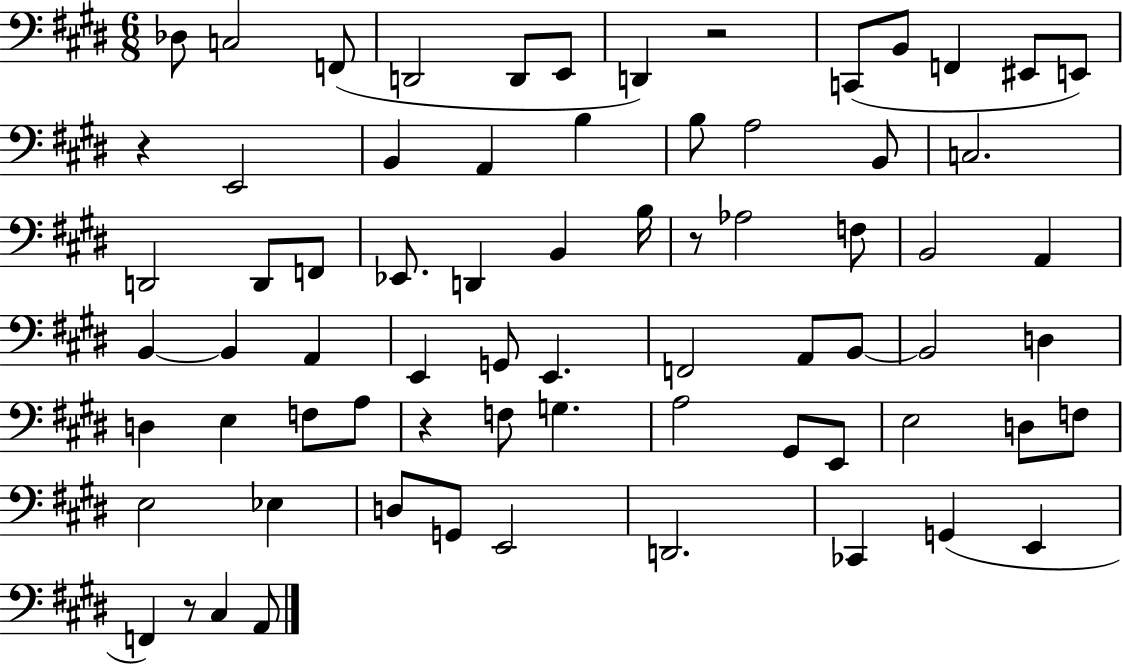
Db3/e C3/h F2/e D2/h D2/e E2/e D2/q R/h C2/e B2/e F2/q E#2/e E2/e R/q E2/h B2/q A2/q B3/q B3/e A3/h B2/e C3/h. D2/h D2/e F2/e Eb2/e. D2/q B2/q B3/s R/e Ab3/h F3/e B2/h A2/q B2/q B2/q A2/q E2/q G2/e E2/q. F2/h A2/e B2/e B2/h D3/q D3/q E3/q F3/e A3/e R/q F3/e G3/q. A3/h G#2/e E2/e E3/h D3/e F3/e E3/h Eb3/q D3/e G2/e E2/h D2/h. Cb2/q G2/q E2/q F2/q R/e C#3/q A2/e